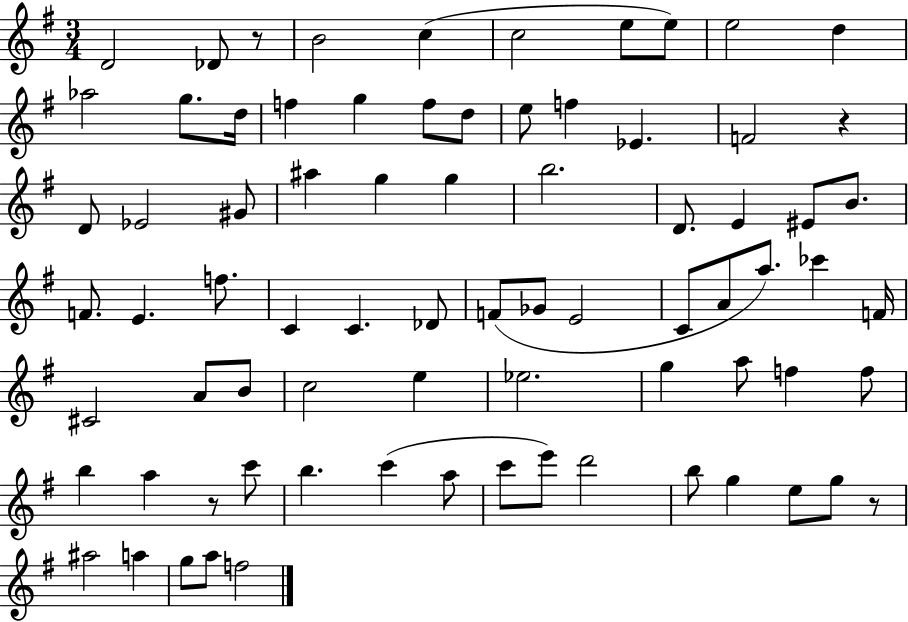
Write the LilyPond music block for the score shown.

{
  \clef treble
  \numericTimeSignature
  \time 3/4
  \key g \major
  d'2 des'8 r8 | b'2 c''4( | c''2 e''8 e''8) | e''2 d''4 | \break aes''2 g''8. d''16 | f''4 g''4 f''8 d''8 | e''8 f''4 ees'4. | f'2 r4 | \break d'8 ees'2 gis'8 | ais''4 g''4 g''4 | b''2. | d'8. e'4 eis'8 b'8. | \break f'8. e'4. f''8. | c'4 c'4. des'8 | f'8( ges'8 e'2 | c'8 a'8 a''8.) ces'''4 f'16 | \break cis'2 a'8 b'8 | c''2 e''4 | ees''2. | g''4 a''8 f''4 f''8 | \break b''4 a''4 r8 c'''8 | b''4. c'''4( a''8 | c'''8 e'''8) d'''2 | b''8 g''4 e''8 g''8 r8 | \break ais''2 a''4 | g''8 a''8 f''2 | \bar "|."
}